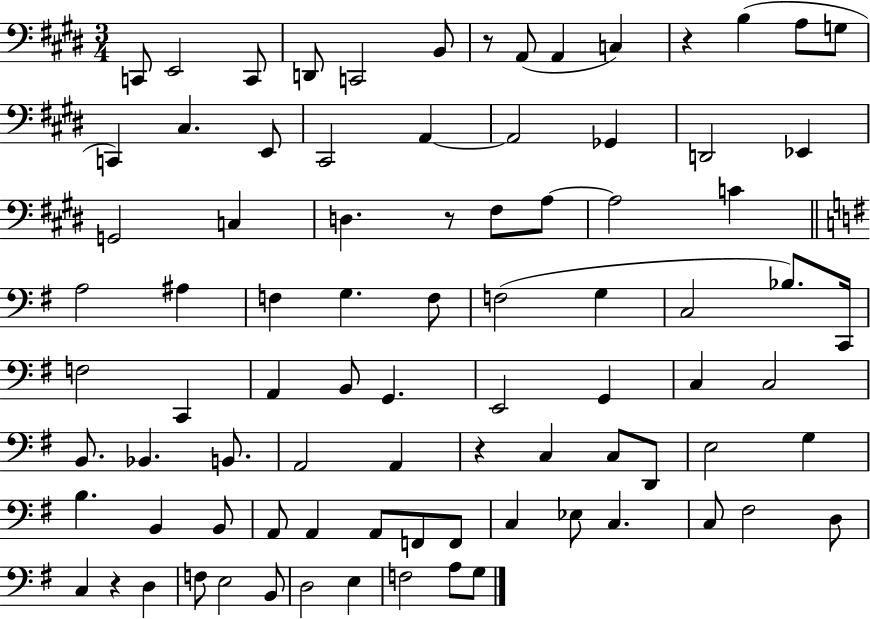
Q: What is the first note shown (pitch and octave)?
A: C2